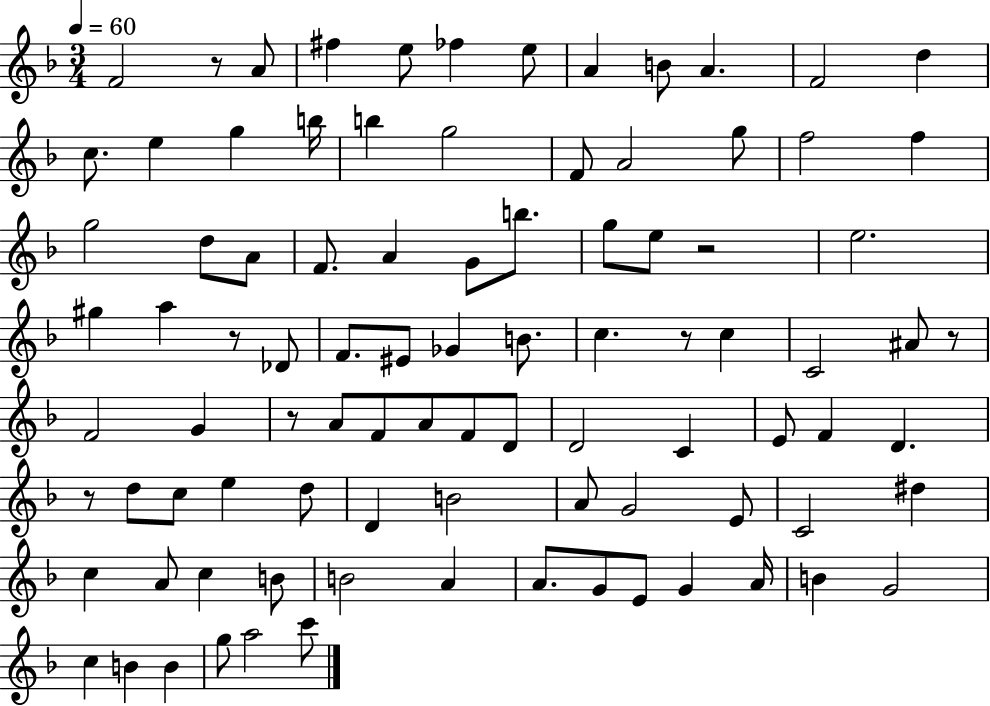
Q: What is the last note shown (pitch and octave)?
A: C6